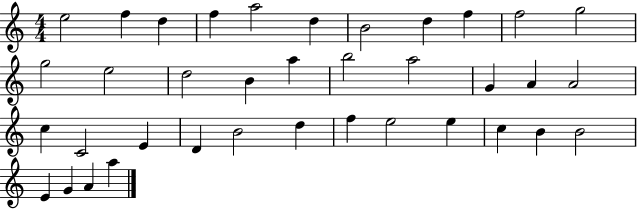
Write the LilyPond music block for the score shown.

{
  \clef treble
  \numericTimeSignature
  \time 4/4
  \key c \major
  e''2 f''4 d''4 | f''4 a''2 d''4 | b'2 d''4 f''4 | f''2 g''2 | \break g''2 e''2 | d''2 b'4 a''4 | b''2 a''2 | g'4 a'4 a'2 | \break c''4 c'2 e'4 | d'4 b'2 d''4 | f''4 e''2 e''4 | c''4 b'4 b'2 | \break e'4 g'4 a'4 a''4 | \bar "|."
}